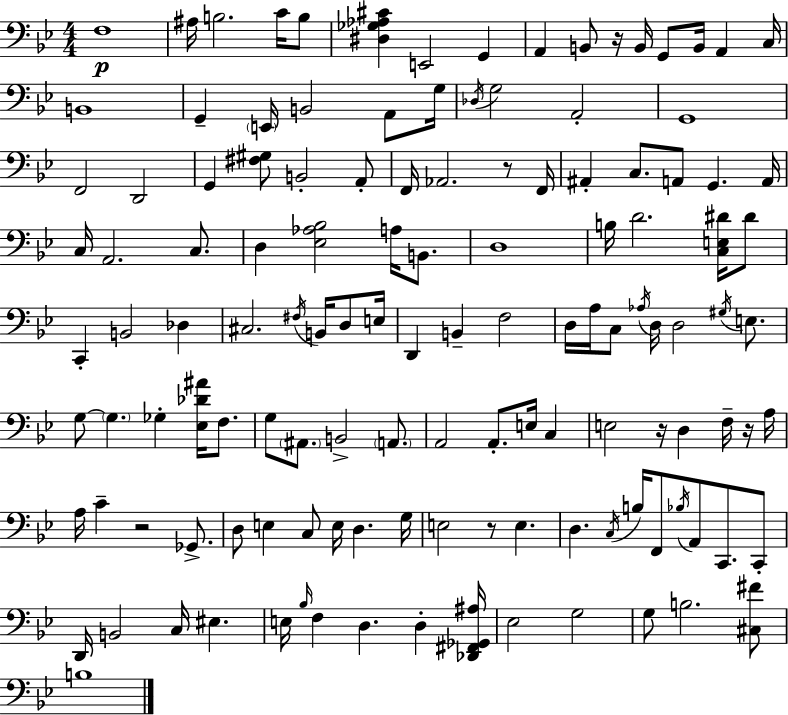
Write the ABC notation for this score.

X:1
T:
M:4/4
L:1/8
K:Bb clef=bass
!p!F,8 | ^A,/2 =B,6 C/2 =B, | [^D,_G,_A,^C]2 =E,,4 =G,,2 | A,,2 =B,, z/2 =B,,/2 G,, =B,,/2 A,,2 C,/2 |
=B,,8 | !tenuto!G,,2 =E,,/2 =B,,4 A,, G,/2 | {/_D,/2} G,4 .A,,4 | G,,8 |
F,,4 D,,4 | G,,2 [^F,^G,] .=B,,4 .A,, | F,,/2 _A,,6 z F,,/2 | .^A,,2 C,3/2 =A,, G,,3 =A,,/2 |
C,/2 A,,6 C,3/2 | D,2 [E,_A,B,]4 =A,/2 =B,,3/2 | D,8 | =B,/2 D6 [C,=E,^D]/2 ^D |
.C,,2 =B,,4 _D,2 | ^C,6 {/^F,/2} =B,,/2 D, =E,/2 | D,,2 !tenuto!=B,,2 F,4 | D,/2 A,/2 C, {/_A,/2} D,/2 D,4 {/^G,/2} =E,3/2 |
G,- G,3 ._G,2 [E,_D^A]/2 F,3/2 | G, ^A,,3/2 !accent!=B,,4 =A,,3/2 | A,,4 .A,,3/2 =E,/2 C,2 | =E,4 z/2 D,2 !tenuto!F,/2 z/2 A,/2 |
A,/2 !tenuto!C2 z4 !accent!_G,,3/2 | D, =E,2 C, =E,/2 D,3 G,/2 | =E,4 z =E,3 | D,3 {/C,/2} =B,/2 F,, {/_B,/2} A,, C,,3/2 .C,, |
D,,/2 =B,,4 C,/2 ^E,3 | =E,/2 {B,/2} F,2 D,3 .D,2 [_D,,^F,,_G,,^A,]/2 | E,4 G,4 | G, =B,6 [^C,^F] |
=B,8 |]